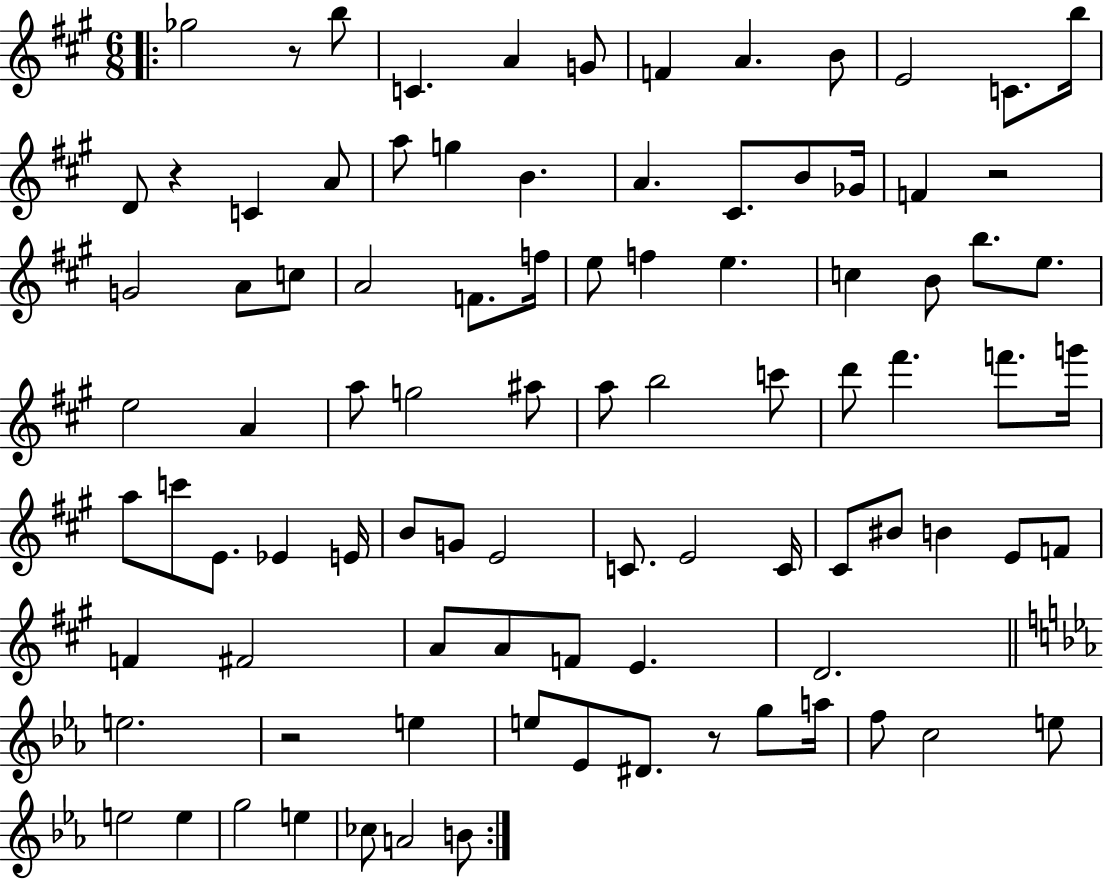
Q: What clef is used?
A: treble